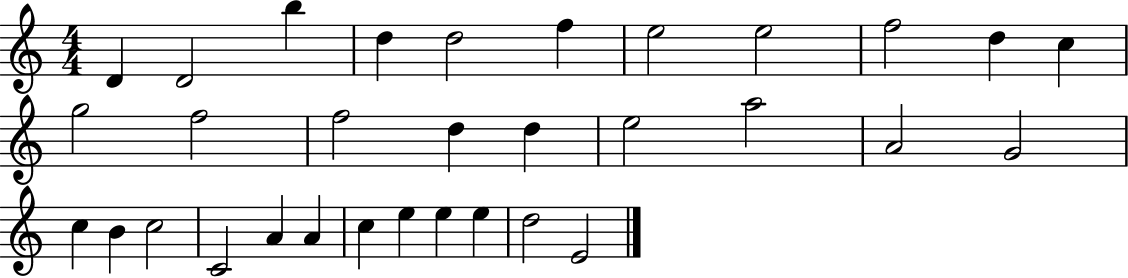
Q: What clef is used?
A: treble